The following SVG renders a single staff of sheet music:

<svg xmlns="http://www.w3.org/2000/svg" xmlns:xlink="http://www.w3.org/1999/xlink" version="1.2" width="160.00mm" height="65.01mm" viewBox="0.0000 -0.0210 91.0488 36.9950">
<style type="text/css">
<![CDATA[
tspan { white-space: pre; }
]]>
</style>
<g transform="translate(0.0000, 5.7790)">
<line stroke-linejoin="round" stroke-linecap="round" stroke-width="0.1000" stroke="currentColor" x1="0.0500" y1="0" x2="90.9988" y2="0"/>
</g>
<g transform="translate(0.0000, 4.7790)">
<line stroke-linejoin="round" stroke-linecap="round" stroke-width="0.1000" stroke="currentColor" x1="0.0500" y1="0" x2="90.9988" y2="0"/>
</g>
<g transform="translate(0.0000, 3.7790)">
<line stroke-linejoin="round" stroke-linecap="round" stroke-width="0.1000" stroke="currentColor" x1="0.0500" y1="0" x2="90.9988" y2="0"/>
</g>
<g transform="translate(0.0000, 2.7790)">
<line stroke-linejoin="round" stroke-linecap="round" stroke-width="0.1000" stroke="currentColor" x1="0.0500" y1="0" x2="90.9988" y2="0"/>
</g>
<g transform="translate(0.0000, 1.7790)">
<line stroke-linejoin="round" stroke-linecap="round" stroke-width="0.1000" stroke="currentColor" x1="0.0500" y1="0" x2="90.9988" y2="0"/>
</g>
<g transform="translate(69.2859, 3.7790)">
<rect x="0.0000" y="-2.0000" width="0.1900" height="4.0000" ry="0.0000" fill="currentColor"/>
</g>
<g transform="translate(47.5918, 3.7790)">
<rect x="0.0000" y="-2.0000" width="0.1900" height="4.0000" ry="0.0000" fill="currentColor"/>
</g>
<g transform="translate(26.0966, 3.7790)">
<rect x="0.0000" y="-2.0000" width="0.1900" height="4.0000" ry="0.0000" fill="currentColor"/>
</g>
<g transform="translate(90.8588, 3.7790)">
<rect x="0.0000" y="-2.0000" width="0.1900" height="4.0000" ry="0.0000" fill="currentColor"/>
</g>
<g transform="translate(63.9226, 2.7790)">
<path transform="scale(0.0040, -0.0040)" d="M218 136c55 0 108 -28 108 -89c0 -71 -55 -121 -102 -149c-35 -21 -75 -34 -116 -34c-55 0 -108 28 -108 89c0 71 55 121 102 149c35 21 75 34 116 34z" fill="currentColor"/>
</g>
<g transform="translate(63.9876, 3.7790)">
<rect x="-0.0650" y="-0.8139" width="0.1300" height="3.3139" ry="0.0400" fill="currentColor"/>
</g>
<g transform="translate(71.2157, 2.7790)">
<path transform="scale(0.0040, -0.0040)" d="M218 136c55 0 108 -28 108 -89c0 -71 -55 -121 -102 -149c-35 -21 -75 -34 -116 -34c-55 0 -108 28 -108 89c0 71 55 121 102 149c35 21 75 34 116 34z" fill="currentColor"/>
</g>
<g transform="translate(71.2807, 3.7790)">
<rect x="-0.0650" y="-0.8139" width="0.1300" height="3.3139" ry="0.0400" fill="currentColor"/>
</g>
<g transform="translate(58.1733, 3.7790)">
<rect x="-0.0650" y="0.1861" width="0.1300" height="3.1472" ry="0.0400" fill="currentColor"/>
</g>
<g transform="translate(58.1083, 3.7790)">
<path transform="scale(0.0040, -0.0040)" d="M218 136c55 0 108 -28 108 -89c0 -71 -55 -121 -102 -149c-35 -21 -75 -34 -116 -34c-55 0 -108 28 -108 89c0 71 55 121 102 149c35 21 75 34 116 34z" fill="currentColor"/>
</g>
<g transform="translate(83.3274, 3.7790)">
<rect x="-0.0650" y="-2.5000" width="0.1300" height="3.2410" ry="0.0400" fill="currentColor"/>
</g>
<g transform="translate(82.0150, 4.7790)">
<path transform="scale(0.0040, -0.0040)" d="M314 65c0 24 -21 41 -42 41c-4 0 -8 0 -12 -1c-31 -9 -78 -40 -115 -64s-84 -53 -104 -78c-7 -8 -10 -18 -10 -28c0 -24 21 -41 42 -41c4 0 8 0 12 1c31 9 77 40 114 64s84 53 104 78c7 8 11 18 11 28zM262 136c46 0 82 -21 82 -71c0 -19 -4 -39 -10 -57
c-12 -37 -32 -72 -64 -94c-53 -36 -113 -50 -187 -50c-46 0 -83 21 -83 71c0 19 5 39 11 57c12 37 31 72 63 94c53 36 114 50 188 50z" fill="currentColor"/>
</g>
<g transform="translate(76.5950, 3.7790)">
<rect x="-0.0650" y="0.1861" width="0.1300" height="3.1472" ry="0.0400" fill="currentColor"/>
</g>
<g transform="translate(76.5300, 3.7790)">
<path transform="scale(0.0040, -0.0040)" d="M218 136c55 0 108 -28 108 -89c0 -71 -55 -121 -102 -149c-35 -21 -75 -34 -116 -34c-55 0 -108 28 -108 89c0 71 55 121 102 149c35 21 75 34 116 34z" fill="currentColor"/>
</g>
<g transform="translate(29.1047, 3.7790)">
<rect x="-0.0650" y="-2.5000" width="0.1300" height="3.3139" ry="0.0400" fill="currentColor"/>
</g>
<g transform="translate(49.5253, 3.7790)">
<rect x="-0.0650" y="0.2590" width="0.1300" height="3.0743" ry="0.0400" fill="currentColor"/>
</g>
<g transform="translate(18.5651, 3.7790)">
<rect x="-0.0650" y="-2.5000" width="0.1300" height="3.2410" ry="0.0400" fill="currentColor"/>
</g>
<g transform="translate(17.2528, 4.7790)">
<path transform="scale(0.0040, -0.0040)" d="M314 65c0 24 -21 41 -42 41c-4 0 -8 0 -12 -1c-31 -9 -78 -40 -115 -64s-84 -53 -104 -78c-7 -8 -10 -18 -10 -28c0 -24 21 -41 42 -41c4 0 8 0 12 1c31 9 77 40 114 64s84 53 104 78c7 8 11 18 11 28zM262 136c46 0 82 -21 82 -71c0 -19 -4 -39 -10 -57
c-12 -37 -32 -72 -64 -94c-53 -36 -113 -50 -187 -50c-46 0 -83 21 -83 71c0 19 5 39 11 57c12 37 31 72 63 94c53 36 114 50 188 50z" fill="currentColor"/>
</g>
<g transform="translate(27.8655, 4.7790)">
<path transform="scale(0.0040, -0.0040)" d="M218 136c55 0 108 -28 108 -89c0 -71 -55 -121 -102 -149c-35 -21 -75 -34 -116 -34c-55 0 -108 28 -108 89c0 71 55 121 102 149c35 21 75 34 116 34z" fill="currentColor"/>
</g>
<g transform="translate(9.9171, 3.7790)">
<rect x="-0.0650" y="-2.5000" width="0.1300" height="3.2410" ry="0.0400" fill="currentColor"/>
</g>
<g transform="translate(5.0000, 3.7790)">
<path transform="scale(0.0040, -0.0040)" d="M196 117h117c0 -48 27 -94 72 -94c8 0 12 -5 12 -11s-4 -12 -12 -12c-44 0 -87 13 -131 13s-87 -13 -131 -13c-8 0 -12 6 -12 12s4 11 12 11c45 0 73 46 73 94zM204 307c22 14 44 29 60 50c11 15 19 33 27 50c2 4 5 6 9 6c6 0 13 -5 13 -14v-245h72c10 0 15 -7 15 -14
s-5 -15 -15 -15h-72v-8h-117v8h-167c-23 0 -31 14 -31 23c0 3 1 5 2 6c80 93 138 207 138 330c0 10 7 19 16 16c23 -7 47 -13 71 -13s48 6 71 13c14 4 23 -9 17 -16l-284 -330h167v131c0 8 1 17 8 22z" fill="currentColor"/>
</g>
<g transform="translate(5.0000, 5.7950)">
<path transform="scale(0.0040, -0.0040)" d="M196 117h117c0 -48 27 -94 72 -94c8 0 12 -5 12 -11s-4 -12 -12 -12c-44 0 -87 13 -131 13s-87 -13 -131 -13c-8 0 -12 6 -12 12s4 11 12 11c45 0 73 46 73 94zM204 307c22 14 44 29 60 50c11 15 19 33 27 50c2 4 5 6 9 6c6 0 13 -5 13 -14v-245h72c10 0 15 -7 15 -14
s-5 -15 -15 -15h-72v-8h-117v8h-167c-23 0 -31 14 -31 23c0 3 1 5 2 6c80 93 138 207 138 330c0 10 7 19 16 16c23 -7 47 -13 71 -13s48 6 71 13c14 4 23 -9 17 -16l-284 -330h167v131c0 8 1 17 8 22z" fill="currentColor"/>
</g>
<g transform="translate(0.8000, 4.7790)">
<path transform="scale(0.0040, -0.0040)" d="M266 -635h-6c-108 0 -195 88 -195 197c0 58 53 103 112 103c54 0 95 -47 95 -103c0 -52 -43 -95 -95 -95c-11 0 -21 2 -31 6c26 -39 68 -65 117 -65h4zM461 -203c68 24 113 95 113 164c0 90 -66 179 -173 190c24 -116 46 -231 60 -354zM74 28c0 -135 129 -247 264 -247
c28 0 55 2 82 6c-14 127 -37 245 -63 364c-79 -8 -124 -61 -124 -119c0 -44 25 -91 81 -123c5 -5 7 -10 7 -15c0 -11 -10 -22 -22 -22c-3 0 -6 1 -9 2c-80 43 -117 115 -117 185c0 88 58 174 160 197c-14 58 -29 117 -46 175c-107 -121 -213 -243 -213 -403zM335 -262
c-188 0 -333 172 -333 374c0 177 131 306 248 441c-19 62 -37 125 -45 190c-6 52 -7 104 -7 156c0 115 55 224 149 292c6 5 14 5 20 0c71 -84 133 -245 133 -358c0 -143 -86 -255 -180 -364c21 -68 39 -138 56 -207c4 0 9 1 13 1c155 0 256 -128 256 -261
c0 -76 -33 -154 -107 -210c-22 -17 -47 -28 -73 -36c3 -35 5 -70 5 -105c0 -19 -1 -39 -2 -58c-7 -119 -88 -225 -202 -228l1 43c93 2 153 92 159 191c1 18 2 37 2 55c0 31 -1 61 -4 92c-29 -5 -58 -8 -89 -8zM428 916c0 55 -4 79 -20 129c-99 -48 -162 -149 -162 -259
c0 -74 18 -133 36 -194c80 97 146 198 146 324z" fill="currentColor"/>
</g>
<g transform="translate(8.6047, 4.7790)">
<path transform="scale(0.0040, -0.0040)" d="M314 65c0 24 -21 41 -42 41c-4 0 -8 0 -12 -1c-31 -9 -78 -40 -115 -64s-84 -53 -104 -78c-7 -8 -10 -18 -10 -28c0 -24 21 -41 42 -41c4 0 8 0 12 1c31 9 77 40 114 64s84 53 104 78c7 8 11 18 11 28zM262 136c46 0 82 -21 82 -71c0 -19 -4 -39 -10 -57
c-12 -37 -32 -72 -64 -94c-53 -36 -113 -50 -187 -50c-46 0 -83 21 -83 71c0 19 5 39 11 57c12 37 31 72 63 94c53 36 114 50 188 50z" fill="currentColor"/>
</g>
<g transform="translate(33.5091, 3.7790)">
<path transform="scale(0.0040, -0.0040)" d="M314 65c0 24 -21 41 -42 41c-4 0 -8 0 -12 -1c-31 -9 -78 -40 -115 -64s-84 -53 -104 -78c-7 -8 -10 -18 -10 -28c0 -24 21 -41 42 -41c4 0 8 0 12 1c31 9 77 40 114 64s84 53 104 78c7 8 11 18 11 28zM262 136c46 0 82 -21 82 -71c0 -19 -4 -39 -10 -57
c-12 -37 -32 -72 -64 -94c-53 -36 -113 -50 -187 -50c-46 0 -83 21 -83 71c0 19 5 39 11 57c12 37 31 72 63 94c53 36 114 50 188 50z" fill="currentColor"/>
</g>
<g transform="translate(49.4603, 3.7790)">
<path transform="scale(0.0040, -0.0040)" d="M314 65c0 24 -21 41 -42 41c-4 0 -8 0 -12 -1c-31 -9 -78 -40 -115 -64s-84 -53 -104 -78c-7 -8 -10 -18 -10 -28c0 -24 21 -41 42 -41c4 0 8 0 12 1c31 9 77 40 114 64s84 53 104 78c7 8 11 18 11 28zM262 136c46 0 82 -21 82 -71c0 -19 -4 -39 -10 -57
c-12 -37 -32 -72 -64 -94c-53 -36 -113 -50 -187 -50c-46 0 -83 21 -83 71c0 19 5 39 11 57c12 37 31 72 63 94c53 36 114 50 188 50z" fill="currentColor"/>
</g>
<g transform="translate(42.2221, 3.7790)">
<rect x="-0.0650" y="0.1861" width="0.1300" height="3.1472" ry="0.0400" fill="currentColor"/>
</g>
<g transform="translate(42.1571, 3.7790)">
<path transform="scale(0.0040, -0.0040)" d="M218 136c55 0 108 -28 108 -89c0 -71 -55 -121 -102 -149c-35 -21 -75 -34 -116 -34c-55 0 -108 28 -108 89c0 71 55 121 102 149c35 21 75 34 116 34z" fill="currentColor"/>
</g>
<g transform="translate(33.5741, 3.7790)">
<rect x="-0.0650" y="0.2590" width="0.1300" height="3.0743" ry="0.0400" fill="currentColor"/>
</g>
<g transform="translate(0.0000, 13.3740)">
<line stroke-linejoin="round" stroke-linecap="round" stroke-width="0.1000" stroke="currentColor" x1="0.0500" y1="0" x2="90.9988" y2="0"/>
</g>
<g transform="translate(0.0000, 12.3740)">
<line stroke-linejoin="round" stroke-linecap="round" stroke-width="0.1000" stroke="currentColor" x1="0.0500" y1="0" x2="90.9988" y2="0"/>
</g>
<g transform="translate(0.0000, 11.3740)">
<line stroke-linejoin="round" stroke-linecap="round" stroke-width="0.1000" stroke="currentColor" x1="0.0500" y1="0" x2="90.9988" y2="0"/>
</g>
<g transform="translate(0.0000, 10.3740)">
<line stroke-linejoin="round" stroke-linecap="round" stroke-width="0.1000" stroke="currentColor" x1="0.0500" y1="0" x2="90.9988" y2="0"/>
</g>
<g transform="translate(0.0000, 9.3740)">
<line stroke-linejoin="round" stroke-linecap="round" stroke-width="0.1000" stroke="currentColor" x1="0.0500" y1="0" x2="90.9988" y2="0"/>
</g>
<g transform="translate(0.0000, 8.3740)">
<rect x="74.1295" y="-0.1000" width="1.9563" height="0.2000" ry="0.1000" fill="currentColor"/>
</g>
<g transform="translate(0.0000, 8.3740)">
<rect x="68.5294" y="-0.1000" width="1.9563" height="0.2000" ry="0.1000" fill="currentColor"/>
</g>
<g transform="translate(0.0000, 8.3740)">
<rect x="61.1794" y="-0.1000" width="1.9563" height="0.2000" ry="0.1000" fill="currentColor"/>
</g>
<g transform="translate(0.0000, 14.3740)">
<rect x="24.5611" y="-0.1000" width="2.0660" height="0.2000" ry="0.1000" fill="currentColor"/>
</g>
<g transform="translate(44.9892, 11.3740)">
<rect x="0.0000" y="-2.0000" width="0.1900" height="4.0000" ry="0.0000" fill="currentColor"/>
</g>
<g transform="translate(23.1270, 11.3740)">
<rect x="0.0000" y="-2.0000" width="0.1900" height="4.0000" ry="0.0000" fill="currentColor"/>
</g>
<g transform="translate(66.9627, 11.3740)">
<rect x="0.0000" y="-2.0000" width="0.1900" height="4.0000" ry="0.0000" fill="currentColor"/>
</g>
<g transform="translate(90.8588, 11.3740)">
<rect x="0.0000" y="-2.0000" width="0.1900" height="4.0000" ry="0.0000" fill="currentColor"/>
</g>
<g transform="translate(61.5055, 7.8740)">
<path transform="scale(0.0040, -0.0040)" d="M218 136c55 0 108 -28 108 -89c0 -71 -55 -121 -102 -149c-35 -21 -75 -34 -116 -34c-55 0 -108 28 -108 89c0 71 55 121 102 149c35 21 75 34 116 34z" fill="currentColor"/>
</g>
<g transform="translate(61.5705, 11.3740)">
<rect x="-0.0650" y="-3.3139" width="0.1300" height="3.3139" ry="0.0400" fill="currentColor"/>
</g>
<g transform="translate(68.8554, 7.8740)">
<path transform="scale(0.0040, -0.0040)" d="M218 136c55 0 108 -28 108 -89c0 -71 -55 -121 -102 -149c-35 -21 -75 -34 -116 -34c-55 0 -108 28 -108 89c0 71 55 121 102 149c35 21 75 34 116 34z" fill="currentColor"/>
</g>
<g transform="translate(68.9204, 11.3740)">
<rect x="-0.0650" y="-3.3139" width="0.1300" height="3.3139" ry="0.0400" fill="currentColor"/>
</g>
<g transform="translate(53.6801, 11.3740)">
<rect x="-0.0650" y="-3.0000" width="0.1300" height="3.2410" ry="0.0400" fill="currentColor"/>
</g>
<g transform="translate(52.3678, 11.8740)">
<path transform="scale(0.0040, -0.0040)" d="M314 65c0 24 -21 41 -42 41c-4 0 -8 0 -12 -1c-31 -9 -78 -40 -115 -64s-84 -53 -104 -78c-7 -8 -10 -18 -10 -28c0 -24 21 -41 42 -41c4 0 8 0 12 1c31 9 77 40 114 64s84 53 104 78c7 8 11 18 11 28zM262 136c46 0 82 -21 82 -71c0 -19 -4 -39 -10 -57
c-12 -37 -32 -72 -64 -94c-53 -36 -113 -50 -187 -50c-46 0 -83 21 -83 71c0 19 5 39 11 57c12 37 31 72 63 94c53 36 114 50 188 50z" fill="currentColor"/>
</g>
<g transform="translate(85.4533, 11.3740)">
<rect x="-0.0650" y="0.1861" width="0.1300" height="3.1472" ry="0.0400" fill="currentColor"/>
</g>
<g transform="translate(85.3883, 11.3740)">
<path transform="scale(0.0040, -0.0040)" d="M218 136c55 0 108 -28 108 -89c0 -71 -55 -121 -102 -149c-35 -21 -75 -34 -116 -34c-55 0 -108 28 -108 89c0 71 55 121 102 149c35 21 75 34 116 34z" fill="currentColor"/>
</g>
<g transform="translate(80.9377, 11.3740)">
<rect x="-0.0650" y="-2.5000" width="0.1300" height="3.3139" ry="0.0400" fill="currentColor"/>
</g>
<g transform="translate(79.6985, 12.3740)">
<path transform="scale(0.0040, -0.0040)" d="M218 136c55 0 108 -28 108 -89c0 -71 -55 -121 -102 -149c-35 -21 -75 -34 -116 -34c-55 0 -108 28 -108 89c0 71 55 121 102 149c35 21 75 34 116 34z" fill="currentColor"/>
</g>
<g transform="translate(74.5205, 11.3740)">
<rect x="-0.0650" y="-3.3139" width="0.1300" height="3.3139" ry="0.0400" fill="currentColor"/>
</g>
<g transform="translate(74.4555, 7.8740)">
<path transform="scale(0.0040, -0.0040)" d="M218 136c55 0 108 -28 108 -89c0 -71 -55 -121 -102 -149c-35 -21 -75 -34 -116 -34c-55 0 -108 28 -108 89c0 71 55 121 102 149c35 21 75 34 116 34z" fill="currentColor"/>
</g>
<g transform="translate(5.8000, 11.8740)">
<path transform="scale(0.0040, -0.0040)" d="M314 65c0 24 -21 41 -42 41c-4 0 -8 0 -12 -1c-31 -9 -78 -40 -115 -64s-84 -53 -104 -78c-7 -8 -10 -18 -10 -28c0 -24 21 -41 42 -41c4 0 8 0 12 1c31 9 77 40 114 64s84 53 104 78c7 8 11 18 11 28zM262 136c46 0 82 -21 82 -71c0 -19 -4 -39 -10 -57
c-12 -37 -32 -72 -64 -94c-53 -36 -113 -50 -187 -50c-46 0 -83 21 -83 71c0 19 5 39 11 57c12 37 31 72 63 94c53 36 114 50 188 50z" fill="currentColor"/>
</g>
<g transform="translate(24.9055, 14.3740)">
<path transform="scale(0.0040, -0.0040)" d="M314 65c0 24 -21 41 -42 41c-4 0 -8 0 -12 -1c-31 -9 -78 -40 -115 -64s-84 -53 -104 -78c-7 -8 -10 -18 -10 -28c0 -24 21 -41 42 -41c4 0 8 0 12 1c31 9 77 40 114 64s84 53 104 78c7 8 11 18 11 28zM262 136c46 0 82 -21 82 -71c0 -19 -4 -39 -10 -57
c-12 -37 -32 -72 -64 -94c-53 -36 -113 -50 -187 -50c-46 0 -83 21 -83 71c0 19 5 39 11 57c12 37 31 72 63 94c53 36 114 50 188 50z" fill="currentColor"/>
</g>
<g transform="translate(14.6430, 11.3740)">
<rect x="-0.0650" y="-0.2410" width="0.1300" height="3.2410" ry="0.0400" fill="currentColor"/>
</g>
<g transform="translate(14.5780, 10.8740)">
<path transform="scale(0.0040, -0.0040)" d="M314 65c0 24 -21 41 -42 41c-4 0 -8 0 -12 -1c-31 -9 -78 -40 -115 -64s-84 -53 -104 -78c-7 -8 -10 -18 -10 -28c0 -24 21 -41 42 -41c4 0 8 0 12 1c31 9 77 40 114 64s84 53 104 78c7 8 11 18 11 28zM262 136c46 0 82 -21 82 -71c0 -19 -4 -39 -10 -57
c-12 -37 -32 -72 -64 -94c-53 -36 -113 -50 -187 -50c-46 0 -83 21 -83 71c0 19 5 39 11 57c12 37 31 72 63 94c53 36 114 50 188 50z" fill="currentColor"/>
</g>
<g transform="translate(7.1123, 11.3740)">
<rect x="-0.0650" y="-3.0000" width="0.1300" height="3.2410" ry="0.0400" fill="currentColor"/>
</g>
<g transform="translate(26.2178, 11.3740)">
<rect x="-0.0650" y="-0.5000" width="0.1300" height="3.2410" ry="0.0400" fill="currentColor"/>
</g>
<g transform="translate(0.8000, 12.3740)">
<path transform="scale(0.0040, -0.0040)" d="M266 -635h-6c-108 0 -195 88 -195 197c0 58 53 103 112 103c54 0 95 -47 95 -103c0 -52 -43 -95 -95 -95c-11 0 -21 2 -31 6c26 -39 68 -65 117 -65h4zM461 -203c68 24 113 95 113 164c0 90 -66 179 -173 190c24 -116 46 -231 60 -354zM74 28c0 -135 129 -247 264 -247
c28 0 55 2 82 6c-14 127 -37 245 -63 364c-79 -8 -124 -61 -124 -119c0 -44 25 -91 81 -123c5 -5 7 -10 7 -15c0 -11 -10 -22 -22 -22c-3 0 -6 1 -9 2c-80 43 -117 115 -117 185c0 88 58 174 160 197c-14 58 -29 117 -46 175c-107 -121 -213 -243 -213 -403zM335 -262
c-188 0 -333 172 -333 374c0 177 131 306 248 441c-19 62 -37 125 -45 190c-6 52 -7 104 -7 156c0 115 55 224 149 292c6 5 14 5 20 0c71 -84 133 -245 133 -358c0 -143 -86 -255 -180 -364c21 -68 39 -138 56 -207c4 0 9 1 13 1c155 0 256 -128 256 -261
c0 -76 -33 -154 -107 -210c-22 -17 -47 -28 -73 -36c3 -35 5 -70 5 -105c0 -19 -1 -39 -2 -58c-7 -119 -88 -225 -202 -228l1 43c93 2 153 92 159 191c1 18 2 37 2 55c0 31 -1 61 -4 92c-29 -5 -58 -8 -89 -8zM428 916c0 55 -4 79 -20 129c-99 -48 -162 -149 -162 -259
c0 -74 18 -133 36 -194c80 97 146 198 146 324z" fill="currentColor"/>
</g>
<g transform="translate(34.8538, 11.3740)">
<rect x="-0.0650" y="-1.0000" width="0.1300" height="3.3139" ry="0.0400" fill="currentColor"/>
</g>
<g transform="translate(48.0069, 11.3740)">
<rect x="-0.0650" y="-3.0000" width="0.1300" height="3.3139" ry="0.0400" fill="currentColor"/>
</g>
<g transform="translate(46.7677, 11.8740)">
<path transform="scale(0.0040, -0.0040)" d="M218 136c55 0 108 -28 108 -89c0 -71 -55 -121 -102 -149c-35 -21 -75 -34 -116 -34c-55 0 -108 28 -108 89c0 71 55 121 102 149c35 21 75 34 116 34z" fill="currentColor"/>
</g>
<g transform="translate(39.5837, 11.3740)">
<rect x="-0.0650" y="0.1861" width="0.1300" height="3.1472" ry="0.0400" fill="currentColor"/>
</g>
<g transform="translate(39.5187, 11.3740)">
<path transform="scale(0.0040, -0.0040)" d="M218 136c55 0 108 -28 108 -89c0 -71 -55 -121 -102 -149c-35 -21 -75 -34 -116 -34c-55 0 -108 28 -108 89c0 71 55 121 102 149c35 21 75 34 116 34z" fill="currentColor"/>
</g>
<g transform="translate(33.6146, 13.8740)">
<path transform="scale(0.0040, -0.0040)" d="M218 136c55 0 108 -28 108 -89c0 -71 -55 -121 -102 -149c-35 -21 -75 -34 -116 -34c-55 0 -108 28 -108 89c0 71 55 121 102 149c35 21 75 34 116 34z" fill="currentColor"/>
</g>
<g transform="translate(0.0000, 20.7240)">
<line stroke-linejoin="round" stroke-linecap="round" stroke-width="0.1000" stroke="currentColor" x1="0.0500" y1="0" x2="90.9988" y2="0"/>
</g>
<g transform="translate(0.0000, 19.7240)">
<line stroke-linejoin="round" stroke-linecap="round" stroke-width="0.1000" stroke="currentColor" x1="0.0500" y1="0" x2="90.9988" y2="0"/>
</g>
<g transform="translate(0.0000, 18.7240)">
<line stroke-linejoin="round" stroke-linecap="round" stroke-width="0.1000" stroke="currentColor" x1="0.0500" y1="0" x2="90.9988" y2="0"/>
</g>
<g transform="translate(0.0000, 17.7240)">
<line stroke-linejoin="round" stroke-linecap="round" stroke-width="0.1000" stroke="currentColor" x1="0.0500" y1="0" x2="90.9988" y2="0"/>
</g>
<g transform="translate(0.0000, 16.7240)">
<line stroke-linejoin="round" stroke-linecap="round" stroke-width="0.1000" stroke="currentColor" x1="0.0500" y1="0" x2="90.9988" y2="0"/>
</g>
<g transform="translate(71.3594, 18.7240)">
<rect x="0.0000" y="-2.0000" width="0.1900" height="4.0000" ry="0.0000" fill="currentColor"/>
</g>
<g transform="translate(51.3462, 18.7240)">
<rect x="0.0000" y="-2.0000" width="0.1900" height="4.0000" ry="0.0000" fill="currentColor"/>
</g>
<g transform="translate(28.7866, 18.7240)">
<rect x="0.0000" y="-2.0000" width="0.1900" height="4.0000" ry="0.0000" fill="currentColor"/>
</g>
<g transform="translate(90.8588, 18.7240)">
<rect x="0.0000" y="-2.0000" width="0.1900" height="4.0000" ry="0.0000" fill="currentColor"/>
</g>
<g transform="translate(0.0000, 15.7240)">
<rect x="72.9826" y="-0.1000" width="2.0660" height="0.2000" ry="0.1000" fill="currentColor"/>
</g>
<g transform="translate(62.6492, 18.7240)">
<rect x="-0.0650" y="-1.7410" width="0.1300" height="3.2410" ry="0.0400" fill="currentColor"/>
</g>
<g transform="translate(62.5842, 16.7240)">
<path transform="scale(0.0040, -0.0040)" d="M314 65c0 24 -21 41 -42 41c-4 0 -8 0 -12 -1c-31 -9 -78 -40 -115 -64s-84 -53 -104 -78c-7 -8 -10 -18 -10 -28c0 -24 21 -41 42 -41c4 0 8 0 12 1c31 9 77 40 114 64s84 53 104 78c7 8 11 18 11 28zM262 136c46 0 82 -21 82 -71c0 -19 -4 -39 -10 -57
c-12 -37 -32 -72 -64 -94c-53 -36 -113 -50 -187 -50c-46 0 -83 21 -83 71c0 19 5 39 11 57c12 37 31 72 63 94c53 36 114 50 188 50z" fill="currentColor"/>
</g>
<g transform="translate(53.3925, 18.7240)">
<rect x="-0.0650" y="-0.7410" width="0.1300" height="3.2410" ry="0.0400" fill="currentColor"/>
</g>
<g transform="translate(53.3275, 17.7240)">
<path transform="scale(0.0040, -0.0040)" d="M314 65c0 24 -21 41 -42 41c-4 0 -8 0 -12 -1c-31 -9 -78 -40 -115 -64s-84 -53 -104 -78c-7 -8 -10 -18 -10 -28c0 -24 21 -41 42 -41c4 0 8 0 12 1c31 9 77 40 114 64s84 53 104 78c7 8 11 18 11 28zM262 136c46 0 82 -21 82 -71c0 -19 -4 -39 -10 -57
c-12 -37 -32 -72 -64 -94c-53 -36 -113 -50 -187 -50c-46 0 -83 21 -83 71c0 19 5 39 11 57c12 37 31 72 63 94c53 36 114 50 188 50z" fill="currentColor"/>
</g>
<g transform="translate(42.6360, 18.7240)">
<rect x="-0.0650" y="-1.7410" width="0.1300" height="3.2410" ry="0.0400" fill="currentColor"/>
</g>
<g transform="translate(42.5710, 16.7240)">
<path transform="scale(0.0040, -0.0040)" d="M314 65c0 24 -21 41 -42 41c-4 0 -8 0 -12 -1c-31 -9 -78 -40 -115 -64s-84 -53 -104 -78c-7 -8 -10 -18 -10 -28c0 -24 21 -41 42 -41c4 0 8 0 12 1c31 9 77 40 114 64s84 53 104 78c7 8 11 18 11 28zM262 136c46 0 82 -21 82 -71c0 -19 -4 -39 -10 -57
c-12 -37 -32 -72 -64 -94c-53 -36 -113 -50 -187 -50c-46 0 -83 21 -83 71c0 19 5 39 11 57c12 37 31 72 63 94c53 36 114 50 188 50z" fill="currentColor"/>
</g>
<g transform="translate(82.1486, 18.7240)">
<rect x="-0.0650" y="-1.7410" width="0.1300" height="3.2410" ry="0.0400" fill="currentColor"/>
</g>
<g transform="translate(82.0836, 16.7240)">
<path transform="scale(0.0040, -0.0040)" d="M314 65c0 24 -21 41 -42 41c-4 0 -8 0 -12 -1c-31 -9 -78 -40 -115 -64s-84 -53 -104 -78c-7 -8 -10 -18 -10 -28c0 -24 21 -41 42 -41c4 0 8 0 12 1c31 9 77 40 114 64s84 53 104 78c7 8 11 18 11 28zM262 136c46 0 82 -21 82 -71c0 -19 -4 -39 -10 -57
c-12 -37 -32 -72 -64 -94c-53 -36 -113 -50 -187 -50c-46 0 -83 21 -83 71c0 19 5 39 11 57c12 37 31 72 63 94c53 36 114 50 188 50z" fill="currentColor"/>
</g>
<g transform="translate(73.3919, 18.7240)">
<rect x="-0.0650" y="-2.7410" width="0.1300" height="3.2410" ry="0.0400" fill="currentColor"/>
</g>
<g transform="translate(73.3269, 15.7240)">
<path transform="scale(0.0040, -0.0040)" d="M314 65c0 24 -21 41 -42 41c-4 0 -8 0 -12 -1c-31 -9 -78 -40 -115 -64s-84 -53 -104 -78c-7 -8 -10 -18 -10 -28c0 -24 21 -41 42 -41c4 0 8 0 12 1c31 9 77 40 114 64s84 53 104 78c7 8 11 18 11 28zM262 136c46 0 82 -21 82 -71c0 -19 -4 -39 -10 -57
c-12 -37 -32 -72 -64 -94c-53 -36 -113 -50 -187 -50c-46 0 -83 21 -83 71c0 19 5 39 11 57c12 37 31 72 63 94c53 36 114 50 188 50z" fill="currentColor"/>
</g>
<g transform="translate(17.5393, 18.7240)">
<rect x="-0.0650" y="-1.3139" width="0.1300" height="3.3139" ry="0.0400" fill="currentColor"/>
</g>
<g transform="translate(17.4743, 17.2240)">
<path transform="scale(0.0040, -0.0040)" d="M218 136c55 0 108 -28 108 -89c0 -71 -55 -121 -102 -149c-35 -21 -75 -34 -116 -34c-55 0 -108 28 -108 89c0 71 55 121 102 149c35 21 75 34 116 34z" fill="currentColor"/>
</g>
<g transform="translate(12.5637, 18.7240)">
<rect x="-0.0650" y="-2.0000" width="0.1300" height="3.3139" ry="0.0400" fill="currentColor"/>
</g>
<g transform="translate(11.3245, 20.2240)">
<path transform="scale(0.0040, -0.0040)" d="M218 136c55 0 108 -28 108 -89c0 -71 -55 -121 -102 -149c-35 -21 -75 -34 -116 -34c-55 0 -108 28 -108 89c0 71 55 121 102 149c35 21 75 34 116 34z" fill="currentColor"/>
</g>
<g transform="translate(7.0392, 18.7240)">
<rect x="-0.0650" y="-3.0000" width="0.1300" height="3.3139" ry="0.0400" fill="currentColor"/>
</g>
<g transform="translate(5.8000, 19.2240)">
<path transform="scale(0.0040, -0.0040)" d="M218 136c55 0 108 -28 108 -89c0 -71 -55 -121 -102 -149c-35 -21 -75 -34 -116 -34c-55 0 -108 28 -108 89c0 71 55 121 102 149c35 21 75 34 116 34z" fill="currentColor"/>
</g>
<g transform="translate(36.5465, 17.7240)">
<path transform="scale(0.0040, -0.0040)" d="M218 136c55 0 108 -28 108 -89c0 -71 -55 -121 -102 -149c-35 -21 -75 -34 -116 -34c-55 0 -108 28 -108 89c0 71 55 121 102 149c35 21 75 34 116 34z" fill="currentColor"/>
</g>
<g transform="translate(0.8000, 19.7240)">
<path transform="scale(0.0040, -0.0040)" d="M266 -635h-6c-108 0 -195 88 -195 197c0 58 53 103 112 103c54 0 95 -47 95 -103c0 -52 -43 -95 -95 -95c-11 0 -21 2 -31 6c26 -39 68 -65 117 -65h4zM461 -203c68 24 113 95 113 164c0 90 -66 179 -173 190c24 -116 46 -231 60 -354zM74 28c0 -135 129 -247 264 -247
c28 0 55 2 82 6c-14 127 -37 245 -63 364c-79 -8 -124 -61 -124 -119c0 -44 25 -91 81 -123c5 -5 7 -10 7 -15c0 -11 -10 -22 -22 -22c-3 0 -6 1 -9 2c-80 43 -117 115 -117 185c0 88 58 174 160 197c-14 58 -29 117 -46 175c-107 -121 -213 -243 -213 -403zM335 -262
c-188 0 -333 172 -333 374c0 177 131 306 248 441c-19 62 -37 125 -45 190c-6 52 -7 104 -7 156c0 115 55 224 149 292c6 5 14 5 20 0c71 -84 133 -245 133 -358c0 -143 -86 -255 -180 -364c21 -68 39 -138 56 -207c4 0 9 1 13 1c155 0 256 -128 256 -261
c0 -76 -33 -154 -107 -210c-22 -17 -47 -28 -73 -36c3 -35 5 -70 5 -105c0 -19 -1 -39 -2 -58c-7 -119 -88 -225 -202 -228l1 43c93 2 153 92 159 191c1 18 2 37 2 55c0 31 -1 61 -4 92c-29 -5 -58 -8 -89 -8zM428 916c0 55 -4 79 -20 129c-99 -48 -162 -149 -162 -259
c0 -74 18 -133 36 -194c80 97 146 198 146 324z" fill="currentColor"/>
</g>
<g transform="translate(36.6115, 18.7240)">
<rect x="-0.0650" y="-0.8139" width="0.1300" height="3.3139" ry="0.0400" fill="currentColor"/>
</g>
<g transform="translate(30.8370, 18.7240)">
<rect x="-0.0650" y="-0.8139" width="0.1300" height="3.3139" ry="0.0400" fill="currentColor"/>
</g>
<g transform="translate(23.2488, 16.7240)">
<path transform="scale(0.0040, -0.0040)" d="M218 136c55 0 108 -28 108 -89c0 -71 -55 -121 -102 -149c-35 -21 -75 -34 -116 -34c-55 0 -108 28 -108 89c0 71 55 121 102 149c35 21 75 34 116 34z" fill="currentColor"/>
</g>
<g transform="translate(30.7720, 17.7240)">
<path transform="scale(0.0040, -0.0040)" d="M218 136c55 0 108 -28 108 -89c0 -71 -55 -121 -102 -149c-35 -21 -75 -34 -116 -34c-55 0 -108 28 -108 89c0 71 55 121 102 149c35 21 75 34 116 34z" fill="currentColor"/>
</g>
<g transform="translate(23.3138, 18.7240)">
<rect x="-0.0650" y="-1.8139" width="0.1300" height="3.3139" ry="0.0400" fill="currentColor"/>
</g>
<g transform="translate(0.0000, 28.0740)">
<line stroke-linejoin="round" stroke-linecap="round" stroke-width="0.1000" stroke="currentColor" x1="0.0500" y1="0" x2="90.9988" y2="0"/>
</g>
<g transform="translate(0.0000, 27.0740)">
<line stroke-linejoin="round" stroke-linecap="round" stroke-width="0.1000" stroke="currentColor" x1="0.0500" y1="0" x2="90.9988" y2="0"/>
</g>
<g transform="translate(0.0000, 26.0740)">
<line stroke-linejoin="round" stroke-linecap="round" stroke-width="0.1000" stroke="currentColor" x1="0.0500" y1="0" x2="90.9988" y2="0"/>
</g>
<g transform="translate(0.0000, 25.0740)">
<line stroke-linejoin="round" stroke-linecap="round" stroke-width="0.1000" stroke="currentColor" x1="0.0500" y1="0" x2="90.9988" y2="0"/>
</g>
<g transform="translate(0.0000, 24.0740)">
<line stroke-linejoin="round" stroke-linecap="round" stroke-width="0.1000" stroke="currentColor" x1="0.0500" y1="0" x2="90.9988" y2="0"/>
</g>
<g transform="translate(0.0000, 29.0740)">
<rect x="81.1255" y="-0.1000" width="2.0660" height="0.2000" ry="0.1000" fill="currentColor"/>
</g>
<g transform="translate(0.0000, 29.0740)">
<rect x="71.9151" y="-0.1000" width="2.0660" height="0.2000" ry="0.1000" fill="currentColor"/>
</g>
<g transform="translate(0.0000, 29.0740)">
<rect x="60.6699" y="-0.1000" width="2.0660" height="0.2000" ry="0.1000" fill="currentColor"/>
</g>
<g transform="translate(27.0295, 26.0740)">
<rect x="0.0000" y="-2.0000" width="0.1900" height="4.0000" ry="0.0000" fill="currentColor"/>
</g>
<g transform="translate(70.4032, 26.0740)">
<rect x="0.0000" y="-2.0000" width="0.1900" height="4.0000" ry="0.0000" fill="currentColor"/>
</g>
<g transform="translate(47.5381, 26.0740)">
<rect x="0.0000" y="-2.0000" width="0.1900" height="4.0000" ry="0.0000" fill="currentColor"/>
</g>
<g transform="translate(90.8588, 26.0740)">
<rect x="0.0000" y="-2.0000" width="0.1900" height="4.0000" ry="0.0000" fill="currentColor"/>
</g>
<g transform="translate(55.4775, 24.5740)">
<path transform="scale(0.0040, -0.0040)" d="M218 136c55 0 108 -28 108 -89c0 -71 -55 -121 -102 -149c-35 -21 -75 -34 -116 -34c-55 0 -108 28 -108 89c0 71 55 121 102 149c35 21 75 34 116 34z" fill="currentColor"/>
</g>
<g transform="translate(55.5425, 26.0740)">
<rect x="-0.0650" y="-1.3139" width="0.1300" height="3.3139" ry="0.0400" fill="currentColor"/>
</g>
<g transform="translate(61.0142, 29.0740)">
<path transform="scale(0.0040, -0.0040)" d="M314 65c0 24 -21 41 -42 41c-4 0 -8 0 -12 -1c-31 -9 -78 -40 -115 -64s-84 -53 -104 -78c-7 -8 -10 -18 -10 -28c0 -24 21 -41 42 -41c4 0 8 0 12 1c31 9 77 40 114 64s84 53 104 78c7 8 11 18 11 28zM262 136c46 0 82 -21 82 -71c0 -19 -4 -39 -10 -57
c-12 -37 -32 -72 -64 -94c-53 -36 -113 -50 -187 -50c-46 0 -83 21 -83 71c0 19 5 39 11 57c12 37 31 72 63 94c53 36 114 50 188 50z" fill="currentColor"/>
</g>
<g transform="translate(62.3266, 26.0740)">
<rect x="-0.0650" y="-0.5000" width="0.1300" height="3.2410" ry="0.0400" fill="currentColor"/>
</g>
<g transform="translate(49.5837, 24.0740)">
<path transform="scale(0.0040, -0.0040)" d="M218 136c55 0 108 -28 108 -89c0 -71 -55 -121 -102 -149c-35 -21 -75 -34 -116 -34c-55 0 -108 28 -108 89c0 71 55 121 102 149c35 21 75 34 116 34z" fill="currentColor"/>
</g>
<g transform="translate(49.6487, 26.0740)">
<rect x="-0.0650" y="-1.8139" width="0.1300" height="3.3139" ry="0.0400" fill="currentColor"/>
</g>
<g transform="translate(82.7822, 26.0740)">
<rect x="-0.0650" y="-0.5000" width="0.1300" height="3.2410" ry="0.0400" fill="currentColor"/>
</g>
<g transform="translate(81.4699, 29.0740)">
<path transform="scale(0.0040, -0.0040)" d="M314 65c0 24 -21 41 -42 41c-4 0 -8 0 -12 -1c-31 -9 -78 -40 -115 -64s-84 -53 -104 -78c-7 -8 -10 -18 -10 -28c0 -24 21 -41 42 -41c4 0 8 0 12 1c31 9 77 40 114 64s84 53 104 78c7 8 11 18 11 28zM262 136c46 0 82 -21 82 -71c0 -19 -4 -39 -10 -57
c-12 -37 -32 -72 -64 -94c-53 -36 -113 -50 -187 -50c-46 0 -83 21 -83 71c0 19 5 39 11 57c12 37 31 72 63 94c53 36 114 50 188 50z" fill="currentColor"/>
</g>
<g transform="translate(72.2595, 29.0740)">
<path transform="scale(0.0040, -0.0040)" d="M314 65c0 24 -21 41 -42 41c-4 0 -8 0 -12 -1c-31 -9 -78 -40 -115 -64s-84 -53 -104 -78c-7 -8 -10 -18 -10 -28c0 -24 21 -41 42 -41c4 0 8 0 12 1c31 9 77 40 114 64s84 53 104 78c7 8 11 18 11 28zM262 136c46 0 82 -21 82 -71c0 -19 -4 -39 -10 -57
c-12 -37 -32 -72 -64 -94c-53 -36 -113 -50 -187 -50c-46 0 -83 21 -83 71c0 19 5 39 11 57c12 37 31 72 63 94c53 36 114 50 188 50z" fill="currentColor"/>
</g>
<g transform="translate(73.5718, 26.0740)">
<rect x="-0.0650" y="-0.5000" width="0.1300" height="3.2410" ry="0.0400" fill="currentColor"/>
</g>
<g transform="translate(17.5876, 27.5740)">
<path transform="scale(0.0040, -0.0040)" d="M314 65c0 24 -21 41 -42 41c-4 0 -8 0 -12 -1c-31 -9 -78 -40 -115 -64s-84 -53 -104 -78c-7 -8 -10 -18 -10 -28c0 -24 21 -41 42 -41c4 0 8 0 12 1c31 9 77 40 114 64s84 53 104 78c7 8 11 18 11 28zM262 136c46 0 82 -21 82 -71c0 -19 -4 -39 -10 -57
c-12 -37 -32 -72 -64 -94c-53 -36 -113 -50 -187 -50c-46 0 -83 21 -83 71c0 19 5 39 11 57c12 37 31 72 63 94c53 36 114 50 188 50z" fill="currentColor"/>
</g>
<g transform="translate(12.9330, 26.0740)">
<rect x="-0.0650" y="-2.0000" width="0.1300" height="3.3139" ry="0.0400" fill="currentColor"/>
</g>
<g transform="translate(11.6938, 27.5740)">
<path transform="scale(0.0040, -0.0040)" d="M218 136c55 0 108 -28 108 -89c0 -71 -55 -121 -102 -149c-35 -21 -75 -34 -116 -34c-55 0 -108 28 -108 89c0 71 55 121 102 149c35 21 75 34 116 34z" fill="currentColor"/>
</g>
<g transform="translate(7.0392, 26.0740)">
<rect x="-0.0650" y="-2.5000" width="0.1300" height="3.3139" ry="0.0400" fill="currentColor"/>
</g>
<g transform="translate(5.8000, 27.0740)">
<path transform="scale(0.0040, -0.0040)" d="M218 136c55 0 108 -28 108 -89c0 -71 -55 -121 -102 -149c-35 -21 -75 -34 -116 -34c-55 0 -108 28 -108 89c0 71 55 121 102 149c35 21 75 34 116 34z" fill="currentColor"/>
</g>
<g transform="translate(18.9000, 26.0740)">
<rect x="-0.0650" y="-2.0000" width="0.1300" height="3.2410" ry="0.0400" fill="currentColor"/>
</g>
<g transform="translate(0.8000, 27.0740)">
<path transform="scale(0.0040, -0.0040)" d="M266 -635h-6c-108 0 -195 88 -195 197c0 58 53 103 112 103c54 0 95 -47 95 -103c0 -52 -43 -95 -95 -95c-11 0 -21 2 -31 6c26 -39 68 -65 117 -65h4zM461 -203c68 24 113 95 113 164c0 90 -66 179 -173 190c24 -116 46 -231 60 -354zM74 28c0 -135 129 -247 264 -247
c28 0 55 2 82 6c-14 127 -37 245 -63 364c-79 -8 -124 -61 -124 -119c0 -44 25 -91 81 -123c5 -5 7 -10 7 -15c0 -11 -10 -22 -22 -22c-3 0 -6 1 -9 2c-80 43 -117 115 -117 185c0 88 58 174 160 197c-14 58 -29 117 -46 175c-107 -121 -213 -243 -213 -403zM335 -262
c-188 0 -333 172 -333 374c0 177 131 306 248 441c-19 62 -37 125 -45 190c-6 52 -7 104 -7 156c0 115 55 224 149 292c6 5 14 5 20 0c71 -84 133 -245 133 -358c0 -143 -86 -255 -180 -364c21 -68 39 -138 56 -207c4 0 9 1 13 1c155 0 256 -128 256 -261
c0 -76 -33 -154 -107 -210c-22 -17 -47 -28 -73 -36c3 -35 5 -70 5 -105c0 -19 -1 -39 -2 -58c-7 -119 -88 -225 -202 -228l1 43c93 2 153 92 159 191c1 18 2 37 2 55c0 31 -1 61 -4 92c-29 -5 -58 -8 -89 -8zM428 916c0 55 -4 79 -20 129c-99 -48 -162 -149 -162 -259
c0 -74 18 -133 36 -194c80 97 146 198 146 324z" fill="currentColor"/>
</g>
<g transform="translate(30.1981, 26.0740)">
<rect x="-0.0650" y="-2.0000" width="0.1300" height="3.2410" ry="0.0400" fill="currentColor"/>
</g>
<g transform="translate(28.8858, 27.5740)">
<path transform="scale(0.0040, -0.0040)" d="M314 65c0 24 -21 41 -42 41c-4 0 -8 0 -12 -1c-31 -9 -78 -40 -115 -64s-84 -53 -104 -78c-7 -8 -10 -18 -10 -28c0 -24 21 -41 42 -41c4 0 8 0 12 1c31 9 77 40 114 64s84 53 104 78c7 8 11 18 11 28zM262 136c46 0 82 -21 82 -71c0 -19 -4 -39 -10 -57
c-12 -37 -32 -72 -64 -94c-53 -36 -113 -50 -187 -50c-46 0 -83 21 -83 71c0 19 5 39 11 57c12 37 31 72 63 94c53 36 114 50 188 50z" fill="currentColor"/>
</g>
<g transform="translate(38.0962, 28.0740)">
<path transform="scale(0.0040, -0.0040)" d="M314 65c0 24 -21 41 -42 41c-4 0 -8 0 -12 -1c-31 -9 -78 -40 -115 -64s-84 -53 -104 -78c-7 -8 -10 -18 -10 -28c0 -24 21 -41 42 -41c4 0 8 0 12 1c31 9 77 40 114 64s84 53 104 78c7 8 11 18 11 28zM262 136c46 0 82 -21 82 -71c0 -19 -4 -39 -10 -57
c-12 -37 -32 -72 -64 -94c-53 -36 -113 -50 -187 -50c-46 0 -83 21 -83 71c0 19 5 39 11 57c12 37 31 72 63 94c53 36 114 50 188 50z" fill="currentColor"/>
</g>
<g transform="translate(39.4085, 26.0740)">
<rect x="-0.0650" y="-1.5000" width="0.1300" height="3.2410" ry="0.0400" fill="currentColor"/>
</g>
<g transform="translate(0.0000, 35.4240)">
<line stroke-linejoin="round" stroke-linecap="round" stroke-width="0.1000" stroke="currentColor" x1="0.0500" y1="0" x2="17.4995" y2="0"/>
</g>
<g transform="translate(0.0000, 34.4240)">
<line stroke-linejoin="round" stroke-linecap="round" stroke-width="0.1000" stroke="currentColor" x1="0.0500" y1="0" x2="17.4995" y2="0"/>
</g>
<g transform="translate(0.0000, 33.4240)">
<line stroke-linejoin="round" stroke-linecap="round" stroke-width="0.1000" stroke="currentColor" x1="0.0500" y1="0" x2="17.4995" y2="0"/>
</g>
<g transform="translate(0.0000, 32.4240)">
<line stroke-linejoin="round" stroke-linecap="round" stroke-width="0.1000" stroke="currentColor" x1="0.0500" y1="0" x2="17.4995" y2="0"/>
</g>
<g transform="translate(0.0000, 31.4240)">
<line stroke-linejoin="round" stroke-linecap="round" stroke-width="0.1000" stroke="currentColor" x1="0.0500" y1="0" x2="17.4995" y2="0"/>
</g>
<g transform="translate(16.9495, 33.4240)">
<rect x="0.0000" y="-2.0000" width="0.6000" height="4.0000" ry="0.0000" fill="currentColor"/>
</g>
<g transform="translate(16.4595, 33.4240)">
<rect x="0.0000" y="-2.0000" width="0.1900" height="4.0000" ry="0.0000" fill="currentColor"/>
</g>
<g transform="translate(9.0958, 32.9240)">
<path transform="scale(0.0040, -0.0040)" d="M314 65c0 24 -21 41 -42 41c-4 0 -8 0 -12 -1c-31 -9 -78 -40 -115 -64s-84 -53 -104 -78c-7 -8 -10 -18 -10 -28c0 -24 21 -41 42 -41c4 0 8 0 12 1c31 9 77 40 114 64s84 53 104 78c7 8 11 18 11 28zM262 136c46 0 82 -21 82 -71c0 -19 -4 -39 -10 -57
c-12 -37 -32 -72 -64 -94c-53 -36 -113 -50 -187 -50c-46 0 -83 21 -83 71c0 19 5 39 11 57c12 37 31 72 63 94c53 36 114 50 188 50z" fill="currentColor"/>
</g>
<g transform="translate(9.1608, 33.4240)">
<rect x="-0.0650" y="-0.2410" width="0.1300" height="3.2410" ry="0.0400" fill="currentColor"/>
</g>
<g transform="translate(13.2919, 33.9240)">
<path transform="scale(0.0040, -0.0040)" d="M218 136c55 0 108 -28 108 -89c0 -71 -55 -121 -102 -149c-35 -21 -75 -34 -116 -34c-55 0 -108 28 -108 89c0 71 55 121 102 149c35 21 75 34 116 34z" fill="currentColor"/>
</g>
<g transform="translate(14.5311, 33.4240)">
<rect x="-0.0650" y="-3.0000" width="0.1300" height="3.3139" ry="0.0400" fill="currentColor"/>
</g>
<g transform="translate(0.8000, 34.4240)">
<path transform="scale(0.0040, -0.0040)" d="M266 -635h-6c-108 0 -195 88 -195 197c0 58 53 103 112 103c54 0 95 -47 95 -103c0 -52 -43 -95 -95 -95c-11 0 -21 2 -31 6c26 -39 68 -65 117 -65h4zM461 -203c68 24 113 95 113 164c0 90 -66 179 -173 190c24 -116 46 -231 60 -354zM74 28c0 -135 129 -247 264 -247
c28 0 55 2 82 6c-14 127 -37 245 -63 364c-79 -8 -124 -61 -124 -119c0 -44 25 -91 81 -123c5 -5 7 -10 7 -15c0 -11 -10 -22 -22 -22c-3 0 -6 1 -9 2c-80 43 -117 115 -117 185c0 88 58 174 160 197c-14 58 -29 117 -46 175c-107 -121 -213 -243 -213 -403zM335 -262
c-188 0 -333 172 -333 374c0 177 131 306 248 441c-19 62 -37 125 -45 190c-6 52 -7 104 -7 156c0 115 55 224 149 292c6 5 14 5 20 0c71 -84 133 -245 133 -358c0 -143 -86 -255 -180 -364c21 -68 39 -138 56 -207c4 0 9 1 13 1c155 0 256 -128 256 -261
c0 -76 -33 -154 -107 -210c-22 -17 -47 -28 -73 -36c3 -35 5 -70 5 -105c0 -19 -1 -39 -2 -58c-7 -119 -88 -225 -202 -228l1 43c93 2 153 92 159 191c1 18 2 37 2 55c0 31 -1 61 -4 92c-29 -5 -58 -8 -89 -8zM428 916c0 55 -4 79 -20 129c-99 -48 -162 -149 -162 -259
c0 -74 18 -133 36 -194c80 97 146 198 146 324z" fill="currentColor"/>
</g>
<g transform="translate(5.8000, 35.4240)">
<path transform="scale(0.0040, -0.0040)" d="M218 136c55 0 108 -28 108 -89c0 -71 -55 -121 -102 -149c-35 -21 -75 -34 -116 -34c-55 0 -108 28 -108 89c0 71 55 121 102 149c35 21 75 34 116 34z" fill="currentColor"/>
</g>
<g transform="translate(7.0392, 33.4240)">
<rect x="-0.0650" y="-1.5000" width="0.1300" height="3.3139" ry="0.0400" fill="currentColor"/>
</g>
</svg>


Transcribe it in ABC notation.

X:1
T:
M:4/4
L:1/8
K:C
G4 G4 | G2 B4 B2 | B4 B2 d2 | d2 B2 G4 |
A4 c4 | C4 D2 B2 | A2 A4 b2 | b2 b2 G2 B2 |
A2 F2 e2 f2 | d2 d2 f4 | d4 f4 | a4 f4 |
G2 F2 F4 | F4 E4 | f2 e2 C4 | C4 C4 |
E2 c4 A2 |]